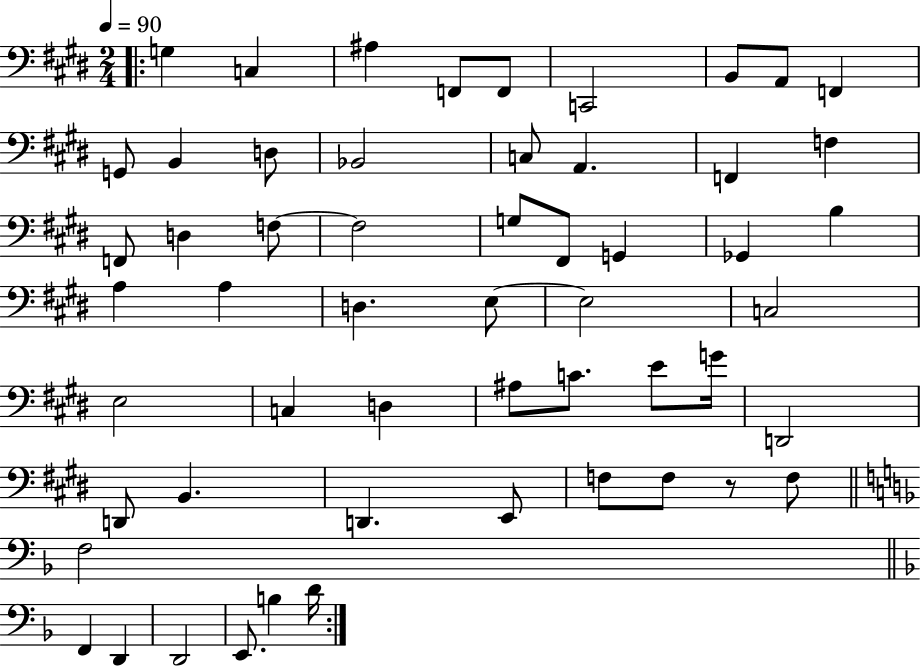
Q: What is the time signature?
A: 2/4